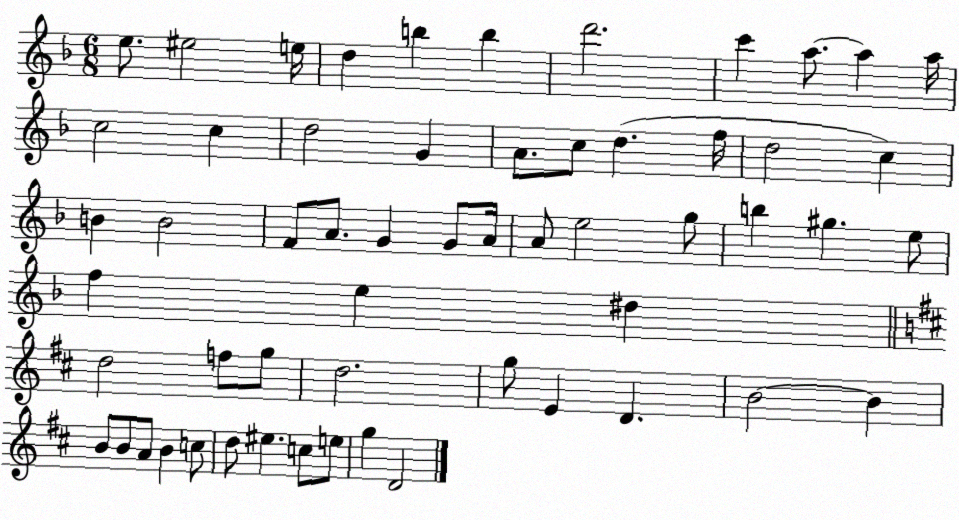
X:1
T:
M:6/8
L:1/8
K:F
e3/2 ^e4 =e/2 | d2 =b2 =b2 | d'6 | c'2 a3/2- a2 a/2 |
c4 c2 | d4 G2 | A3/2 c (d3 f/2 | d4 c2) |
=B2 =B4 | F A3/2 G2 G A/2 | A e4 g | =b2 ^g3 e |
f2 e2 ^d2 ||
K:Bm
d4 =f g | d6 | g E2 D3 | B4- B2 |
B B A B2 =c | d ^e3 =c =e | g2 D4 |]